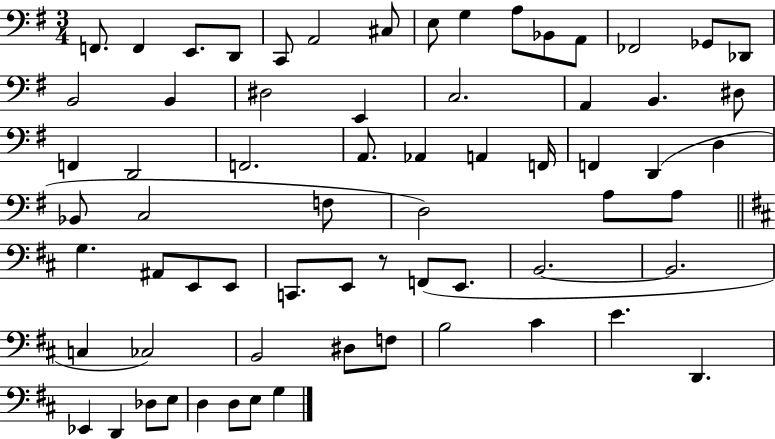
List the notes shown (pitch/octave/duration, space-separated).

F2/e. F2/q E2/e. D2/e C2/e A2/h C#3/e E3/e G3/q A3/e Bb2/e A2/e Fb2/h Gb2/e Db2/e B2/h B2/q D#3/h E2/q C3/h. A2/q B2/q. D#3/e F2/q D2/h F2/h. A2/e. Ab2/q A2/q F2/s F2/q D2/q D3/q Bb2/e C3/h F3/e D3/h A3/e A3/e G3/q. A#2/e E2/e E2/e C2/e. E2/e R/e F2/e E2/e. B2/h. B2/h. C3/q Cb3/h B2/h D#3/e F3/e B3/h C#4/q E4/q. D2/q. Eb2/q D2/q Db3/e E3/e D3/q D3/e E3/e G3/q